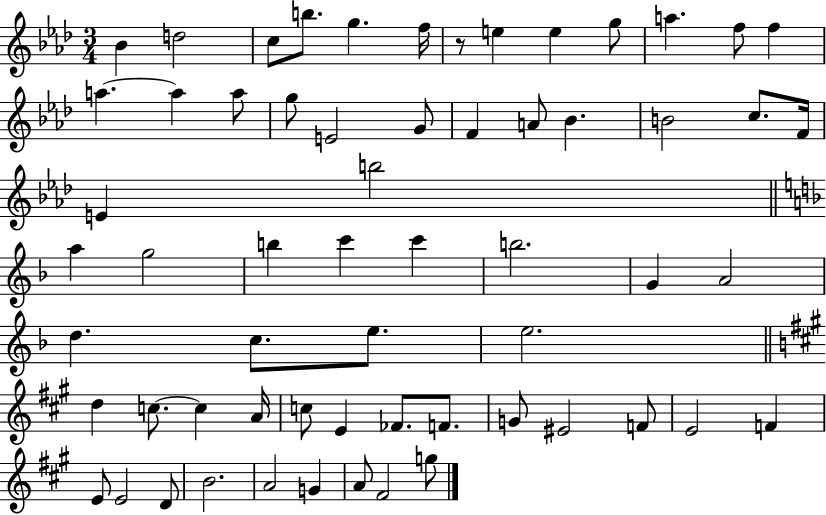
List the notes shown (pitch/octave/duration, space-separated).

Bb4/q D5/h C5/e B5/e. G5/q. F5/s R/e E5/q E5/q G5/e A5/q. F5/e F5/q A5/q. A5/q A5/e G5/e E4/h G4/e F4/q A4/e Bb4/q. B4/h C5/e. F4/s E4/q B5/h A5/q G5/h B5/q C6/q C6/q B5/h. G4/q A4/h D5/q. C5/e. E5/e. E5/h. D5/q C5/e. C5/q A4/s C5/e E4/q Fb4/e. F4/e. G4/e E#4/h F4/e E4/h F4/q E4/e E4/h D4/e B4/h. A4/h G4/q A4/e F#4/h G5/e